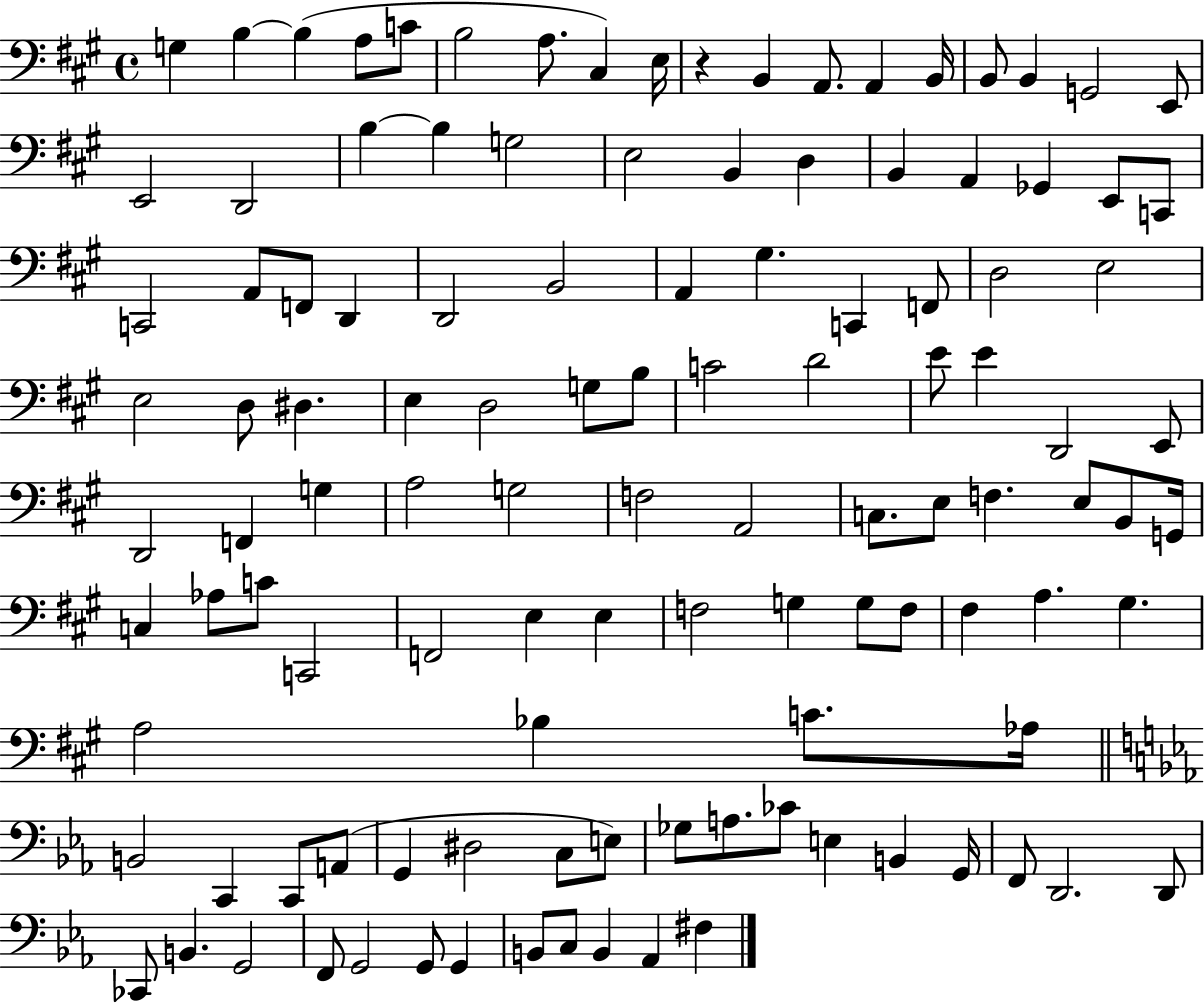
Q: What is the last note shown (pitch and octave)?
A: F#3